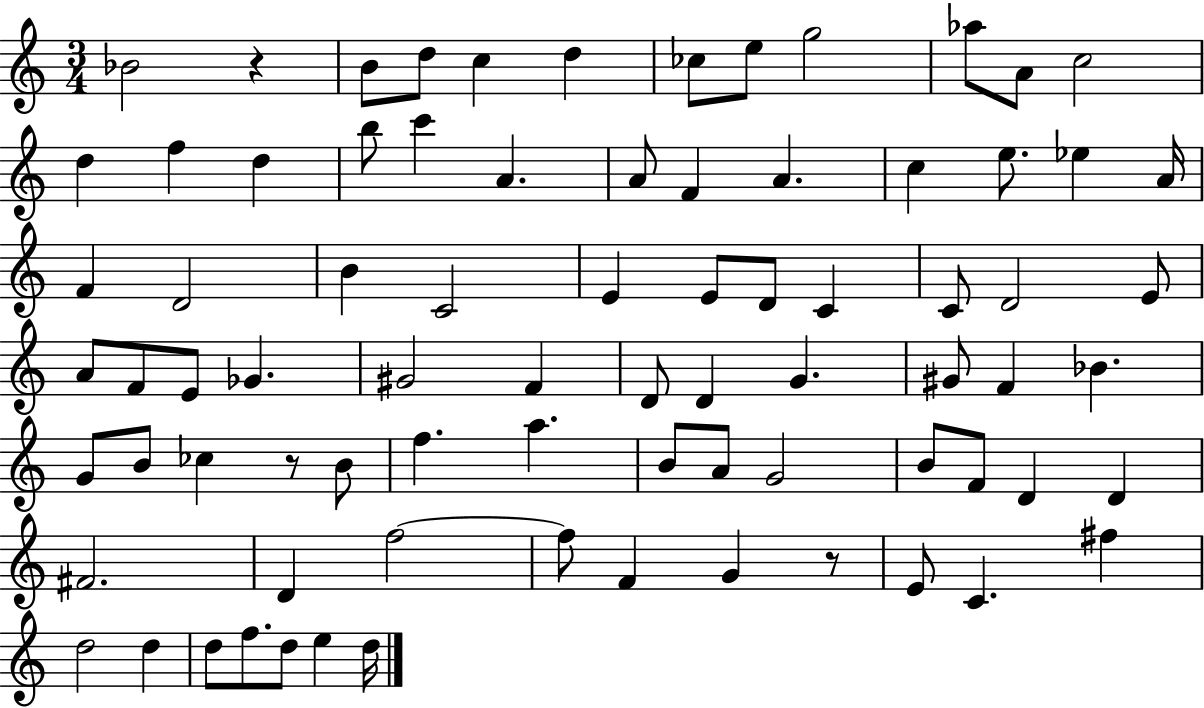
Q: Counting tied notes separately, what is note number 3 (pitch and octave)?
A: D5